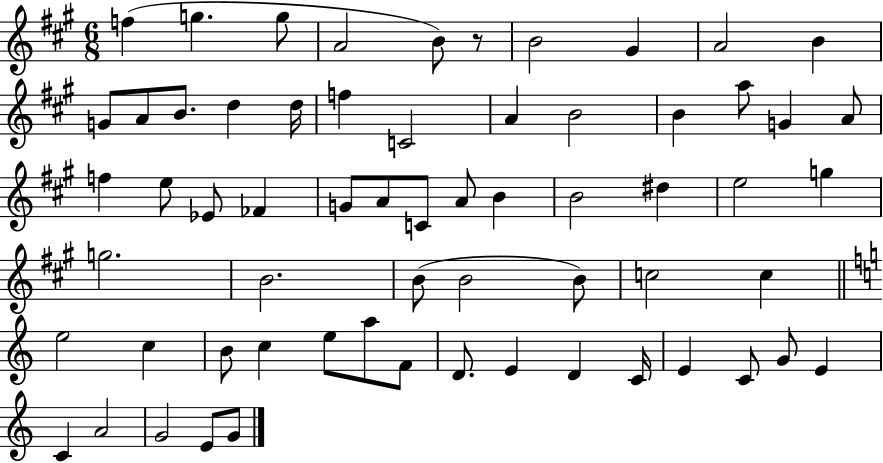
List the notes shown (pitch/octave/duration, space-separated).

F5/q G5/q. G5/e A4/h B4/e R/e B4/h G#4/q A4/h B4/q G4/e A4/e B4/e. D5/q D5/s F5/q C4/h A4/q B4/h B4/q A5/e G4/q A4/e F5/q E5/e Eb4/e Fb4/q G4/e A4/e C4/e A4/e B4/q B4/h D#5/q E5/h G5/q G5/h. B4/h. B4/e B4/h B4/e C5/h C5/q E5/h C5/q B4/e C5/q E5/e A5/e F4/e D4/e. E4/q D4/q C4/s E4/q C4/e G4/e E4/q C4/q A4/h G4/h E4/e G4/e